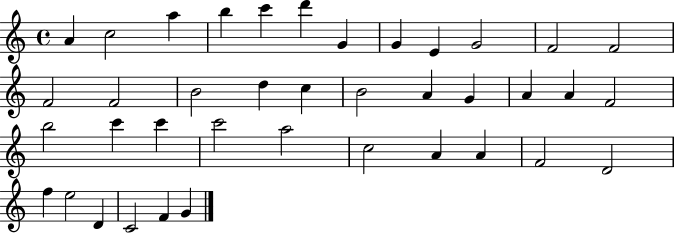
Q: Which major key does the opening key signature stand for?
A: C major